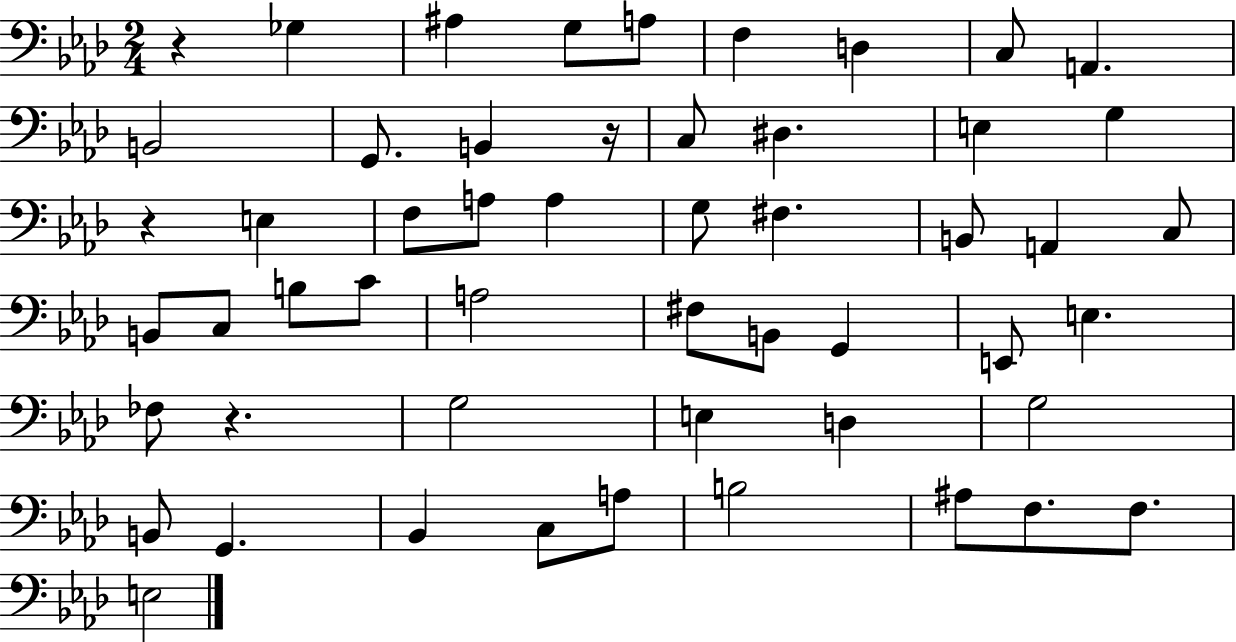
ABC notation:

X:1
T:
M:2/4
L:1/8
K:Ab clef=bass
z2 _G,2 | ^A,2 G, =A, | F,2 =D,2 | C, =A,,3 |
=B,,4 | G,,3/2 =B,,2 z/2 | C, ^D,3 | =E,2 G,2 |
z2 =E,2 | F, =A, =A,2 | G, ^F,3 | =B,, =A,,2 C, |
=B,, C, =B, C | =A,4 | ^F, =B,, G,,2 | =E,, =E,3 |
_F, z3 | G,4 | =E,2 =D,2 | G,4 |
=B,, G,,3 | B,,2 C, =A, | =B,4 | ^A, F,3/2 F,3/2 |
=E,4 |]